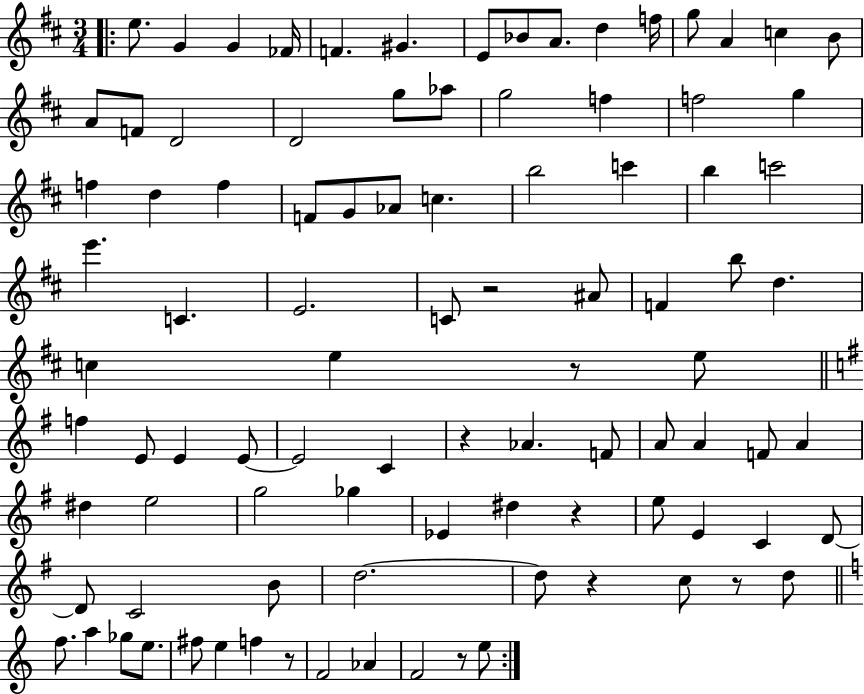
{
  \clef treble
  \numericTimeSignature
  \time 3/4
  \key d \major
  \repeat volta 2 { \bar ".|:" e''8. g'4 g'4 fes'16 | f'4. gis'4. | e'8 bes'8 a'8. d''4 f''16 | g''8 a'4 c''4 b'8 | \break a'8 f'8 d'2 | d'2 g''8 aes''8 | g''2 f''4 | f''2 g''4 | \break f''4 d''4 f''4 | f'8 g'8 aes'8 c''4. | b''2 c'''4 | b''4 c'''2 | \break e'''4. c'4. | e'2. | c'8 r2 ais'8 | f'4 b''8 d''4. | \break c''4 e''4 r8 e''8 | \bar "||" \break \key g \major f''4 e'8 e'4 e'8~ | e'2 c'4 | r4 aes'4. f'8 | a'8 a'4 f'8 a'4 | \break dis''4 e''2 | g''2 ges''4 | ees'4 dis''4 r4 | e''8 e'4 c'4 d'8~ | \break d'8 c'2 b'8 | d''2.~ | d''8 r4 c''8 r8 d''8 | \bar "||" \break \key c \major f''8. a''4 ges''8 e''8. | fis''8 e''4 f''4 r8 | f'2 aes'4 | f'2 r8 e''8 | \break }
}